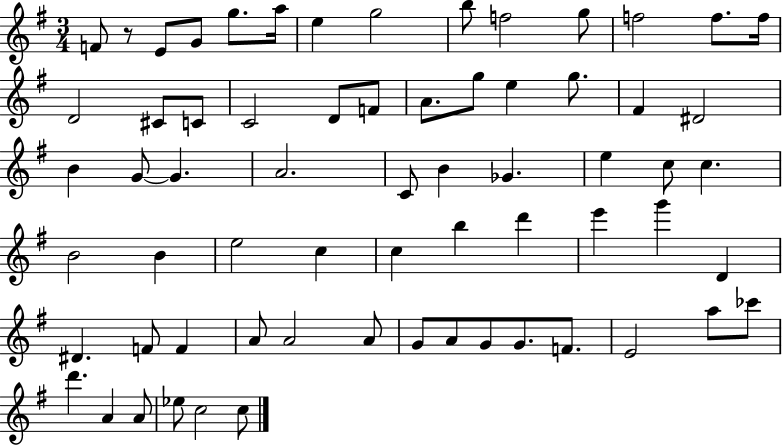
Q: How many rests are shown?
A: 1